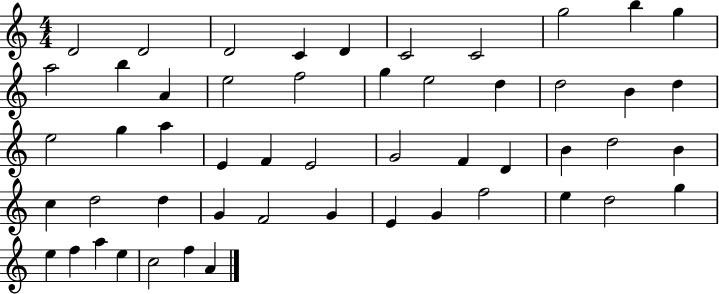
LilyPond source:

{
  \clef treble
  \numericTimeSignature
  \time 4/4
  \key c \major
  d'2 d'2 | d'2 c'4 d'4 | c'2 c'2 | g''2 b''4 g''4 | \break a''2 b''4 a'4 | e''2 f''2 | g''4 e''2 d''4 | d''2 b'4 d''4 | \break e''2 g''4 a''4 | e'4 f'4 e'2 | g'2 f'4 d'4 | b'4 d''2 b'4 | \break c''4 d''2 d''4 | g'4 f'2 g'4 | e'4 g'4 f''2 | e''4 d''2 g''4 | \break e''4 f''4 a''4 e''4 | c''2 f''4 a'4 | \bar "|."
}